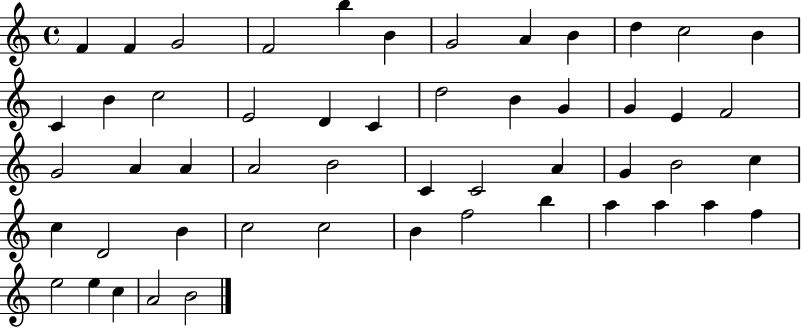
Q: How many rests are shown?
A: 0